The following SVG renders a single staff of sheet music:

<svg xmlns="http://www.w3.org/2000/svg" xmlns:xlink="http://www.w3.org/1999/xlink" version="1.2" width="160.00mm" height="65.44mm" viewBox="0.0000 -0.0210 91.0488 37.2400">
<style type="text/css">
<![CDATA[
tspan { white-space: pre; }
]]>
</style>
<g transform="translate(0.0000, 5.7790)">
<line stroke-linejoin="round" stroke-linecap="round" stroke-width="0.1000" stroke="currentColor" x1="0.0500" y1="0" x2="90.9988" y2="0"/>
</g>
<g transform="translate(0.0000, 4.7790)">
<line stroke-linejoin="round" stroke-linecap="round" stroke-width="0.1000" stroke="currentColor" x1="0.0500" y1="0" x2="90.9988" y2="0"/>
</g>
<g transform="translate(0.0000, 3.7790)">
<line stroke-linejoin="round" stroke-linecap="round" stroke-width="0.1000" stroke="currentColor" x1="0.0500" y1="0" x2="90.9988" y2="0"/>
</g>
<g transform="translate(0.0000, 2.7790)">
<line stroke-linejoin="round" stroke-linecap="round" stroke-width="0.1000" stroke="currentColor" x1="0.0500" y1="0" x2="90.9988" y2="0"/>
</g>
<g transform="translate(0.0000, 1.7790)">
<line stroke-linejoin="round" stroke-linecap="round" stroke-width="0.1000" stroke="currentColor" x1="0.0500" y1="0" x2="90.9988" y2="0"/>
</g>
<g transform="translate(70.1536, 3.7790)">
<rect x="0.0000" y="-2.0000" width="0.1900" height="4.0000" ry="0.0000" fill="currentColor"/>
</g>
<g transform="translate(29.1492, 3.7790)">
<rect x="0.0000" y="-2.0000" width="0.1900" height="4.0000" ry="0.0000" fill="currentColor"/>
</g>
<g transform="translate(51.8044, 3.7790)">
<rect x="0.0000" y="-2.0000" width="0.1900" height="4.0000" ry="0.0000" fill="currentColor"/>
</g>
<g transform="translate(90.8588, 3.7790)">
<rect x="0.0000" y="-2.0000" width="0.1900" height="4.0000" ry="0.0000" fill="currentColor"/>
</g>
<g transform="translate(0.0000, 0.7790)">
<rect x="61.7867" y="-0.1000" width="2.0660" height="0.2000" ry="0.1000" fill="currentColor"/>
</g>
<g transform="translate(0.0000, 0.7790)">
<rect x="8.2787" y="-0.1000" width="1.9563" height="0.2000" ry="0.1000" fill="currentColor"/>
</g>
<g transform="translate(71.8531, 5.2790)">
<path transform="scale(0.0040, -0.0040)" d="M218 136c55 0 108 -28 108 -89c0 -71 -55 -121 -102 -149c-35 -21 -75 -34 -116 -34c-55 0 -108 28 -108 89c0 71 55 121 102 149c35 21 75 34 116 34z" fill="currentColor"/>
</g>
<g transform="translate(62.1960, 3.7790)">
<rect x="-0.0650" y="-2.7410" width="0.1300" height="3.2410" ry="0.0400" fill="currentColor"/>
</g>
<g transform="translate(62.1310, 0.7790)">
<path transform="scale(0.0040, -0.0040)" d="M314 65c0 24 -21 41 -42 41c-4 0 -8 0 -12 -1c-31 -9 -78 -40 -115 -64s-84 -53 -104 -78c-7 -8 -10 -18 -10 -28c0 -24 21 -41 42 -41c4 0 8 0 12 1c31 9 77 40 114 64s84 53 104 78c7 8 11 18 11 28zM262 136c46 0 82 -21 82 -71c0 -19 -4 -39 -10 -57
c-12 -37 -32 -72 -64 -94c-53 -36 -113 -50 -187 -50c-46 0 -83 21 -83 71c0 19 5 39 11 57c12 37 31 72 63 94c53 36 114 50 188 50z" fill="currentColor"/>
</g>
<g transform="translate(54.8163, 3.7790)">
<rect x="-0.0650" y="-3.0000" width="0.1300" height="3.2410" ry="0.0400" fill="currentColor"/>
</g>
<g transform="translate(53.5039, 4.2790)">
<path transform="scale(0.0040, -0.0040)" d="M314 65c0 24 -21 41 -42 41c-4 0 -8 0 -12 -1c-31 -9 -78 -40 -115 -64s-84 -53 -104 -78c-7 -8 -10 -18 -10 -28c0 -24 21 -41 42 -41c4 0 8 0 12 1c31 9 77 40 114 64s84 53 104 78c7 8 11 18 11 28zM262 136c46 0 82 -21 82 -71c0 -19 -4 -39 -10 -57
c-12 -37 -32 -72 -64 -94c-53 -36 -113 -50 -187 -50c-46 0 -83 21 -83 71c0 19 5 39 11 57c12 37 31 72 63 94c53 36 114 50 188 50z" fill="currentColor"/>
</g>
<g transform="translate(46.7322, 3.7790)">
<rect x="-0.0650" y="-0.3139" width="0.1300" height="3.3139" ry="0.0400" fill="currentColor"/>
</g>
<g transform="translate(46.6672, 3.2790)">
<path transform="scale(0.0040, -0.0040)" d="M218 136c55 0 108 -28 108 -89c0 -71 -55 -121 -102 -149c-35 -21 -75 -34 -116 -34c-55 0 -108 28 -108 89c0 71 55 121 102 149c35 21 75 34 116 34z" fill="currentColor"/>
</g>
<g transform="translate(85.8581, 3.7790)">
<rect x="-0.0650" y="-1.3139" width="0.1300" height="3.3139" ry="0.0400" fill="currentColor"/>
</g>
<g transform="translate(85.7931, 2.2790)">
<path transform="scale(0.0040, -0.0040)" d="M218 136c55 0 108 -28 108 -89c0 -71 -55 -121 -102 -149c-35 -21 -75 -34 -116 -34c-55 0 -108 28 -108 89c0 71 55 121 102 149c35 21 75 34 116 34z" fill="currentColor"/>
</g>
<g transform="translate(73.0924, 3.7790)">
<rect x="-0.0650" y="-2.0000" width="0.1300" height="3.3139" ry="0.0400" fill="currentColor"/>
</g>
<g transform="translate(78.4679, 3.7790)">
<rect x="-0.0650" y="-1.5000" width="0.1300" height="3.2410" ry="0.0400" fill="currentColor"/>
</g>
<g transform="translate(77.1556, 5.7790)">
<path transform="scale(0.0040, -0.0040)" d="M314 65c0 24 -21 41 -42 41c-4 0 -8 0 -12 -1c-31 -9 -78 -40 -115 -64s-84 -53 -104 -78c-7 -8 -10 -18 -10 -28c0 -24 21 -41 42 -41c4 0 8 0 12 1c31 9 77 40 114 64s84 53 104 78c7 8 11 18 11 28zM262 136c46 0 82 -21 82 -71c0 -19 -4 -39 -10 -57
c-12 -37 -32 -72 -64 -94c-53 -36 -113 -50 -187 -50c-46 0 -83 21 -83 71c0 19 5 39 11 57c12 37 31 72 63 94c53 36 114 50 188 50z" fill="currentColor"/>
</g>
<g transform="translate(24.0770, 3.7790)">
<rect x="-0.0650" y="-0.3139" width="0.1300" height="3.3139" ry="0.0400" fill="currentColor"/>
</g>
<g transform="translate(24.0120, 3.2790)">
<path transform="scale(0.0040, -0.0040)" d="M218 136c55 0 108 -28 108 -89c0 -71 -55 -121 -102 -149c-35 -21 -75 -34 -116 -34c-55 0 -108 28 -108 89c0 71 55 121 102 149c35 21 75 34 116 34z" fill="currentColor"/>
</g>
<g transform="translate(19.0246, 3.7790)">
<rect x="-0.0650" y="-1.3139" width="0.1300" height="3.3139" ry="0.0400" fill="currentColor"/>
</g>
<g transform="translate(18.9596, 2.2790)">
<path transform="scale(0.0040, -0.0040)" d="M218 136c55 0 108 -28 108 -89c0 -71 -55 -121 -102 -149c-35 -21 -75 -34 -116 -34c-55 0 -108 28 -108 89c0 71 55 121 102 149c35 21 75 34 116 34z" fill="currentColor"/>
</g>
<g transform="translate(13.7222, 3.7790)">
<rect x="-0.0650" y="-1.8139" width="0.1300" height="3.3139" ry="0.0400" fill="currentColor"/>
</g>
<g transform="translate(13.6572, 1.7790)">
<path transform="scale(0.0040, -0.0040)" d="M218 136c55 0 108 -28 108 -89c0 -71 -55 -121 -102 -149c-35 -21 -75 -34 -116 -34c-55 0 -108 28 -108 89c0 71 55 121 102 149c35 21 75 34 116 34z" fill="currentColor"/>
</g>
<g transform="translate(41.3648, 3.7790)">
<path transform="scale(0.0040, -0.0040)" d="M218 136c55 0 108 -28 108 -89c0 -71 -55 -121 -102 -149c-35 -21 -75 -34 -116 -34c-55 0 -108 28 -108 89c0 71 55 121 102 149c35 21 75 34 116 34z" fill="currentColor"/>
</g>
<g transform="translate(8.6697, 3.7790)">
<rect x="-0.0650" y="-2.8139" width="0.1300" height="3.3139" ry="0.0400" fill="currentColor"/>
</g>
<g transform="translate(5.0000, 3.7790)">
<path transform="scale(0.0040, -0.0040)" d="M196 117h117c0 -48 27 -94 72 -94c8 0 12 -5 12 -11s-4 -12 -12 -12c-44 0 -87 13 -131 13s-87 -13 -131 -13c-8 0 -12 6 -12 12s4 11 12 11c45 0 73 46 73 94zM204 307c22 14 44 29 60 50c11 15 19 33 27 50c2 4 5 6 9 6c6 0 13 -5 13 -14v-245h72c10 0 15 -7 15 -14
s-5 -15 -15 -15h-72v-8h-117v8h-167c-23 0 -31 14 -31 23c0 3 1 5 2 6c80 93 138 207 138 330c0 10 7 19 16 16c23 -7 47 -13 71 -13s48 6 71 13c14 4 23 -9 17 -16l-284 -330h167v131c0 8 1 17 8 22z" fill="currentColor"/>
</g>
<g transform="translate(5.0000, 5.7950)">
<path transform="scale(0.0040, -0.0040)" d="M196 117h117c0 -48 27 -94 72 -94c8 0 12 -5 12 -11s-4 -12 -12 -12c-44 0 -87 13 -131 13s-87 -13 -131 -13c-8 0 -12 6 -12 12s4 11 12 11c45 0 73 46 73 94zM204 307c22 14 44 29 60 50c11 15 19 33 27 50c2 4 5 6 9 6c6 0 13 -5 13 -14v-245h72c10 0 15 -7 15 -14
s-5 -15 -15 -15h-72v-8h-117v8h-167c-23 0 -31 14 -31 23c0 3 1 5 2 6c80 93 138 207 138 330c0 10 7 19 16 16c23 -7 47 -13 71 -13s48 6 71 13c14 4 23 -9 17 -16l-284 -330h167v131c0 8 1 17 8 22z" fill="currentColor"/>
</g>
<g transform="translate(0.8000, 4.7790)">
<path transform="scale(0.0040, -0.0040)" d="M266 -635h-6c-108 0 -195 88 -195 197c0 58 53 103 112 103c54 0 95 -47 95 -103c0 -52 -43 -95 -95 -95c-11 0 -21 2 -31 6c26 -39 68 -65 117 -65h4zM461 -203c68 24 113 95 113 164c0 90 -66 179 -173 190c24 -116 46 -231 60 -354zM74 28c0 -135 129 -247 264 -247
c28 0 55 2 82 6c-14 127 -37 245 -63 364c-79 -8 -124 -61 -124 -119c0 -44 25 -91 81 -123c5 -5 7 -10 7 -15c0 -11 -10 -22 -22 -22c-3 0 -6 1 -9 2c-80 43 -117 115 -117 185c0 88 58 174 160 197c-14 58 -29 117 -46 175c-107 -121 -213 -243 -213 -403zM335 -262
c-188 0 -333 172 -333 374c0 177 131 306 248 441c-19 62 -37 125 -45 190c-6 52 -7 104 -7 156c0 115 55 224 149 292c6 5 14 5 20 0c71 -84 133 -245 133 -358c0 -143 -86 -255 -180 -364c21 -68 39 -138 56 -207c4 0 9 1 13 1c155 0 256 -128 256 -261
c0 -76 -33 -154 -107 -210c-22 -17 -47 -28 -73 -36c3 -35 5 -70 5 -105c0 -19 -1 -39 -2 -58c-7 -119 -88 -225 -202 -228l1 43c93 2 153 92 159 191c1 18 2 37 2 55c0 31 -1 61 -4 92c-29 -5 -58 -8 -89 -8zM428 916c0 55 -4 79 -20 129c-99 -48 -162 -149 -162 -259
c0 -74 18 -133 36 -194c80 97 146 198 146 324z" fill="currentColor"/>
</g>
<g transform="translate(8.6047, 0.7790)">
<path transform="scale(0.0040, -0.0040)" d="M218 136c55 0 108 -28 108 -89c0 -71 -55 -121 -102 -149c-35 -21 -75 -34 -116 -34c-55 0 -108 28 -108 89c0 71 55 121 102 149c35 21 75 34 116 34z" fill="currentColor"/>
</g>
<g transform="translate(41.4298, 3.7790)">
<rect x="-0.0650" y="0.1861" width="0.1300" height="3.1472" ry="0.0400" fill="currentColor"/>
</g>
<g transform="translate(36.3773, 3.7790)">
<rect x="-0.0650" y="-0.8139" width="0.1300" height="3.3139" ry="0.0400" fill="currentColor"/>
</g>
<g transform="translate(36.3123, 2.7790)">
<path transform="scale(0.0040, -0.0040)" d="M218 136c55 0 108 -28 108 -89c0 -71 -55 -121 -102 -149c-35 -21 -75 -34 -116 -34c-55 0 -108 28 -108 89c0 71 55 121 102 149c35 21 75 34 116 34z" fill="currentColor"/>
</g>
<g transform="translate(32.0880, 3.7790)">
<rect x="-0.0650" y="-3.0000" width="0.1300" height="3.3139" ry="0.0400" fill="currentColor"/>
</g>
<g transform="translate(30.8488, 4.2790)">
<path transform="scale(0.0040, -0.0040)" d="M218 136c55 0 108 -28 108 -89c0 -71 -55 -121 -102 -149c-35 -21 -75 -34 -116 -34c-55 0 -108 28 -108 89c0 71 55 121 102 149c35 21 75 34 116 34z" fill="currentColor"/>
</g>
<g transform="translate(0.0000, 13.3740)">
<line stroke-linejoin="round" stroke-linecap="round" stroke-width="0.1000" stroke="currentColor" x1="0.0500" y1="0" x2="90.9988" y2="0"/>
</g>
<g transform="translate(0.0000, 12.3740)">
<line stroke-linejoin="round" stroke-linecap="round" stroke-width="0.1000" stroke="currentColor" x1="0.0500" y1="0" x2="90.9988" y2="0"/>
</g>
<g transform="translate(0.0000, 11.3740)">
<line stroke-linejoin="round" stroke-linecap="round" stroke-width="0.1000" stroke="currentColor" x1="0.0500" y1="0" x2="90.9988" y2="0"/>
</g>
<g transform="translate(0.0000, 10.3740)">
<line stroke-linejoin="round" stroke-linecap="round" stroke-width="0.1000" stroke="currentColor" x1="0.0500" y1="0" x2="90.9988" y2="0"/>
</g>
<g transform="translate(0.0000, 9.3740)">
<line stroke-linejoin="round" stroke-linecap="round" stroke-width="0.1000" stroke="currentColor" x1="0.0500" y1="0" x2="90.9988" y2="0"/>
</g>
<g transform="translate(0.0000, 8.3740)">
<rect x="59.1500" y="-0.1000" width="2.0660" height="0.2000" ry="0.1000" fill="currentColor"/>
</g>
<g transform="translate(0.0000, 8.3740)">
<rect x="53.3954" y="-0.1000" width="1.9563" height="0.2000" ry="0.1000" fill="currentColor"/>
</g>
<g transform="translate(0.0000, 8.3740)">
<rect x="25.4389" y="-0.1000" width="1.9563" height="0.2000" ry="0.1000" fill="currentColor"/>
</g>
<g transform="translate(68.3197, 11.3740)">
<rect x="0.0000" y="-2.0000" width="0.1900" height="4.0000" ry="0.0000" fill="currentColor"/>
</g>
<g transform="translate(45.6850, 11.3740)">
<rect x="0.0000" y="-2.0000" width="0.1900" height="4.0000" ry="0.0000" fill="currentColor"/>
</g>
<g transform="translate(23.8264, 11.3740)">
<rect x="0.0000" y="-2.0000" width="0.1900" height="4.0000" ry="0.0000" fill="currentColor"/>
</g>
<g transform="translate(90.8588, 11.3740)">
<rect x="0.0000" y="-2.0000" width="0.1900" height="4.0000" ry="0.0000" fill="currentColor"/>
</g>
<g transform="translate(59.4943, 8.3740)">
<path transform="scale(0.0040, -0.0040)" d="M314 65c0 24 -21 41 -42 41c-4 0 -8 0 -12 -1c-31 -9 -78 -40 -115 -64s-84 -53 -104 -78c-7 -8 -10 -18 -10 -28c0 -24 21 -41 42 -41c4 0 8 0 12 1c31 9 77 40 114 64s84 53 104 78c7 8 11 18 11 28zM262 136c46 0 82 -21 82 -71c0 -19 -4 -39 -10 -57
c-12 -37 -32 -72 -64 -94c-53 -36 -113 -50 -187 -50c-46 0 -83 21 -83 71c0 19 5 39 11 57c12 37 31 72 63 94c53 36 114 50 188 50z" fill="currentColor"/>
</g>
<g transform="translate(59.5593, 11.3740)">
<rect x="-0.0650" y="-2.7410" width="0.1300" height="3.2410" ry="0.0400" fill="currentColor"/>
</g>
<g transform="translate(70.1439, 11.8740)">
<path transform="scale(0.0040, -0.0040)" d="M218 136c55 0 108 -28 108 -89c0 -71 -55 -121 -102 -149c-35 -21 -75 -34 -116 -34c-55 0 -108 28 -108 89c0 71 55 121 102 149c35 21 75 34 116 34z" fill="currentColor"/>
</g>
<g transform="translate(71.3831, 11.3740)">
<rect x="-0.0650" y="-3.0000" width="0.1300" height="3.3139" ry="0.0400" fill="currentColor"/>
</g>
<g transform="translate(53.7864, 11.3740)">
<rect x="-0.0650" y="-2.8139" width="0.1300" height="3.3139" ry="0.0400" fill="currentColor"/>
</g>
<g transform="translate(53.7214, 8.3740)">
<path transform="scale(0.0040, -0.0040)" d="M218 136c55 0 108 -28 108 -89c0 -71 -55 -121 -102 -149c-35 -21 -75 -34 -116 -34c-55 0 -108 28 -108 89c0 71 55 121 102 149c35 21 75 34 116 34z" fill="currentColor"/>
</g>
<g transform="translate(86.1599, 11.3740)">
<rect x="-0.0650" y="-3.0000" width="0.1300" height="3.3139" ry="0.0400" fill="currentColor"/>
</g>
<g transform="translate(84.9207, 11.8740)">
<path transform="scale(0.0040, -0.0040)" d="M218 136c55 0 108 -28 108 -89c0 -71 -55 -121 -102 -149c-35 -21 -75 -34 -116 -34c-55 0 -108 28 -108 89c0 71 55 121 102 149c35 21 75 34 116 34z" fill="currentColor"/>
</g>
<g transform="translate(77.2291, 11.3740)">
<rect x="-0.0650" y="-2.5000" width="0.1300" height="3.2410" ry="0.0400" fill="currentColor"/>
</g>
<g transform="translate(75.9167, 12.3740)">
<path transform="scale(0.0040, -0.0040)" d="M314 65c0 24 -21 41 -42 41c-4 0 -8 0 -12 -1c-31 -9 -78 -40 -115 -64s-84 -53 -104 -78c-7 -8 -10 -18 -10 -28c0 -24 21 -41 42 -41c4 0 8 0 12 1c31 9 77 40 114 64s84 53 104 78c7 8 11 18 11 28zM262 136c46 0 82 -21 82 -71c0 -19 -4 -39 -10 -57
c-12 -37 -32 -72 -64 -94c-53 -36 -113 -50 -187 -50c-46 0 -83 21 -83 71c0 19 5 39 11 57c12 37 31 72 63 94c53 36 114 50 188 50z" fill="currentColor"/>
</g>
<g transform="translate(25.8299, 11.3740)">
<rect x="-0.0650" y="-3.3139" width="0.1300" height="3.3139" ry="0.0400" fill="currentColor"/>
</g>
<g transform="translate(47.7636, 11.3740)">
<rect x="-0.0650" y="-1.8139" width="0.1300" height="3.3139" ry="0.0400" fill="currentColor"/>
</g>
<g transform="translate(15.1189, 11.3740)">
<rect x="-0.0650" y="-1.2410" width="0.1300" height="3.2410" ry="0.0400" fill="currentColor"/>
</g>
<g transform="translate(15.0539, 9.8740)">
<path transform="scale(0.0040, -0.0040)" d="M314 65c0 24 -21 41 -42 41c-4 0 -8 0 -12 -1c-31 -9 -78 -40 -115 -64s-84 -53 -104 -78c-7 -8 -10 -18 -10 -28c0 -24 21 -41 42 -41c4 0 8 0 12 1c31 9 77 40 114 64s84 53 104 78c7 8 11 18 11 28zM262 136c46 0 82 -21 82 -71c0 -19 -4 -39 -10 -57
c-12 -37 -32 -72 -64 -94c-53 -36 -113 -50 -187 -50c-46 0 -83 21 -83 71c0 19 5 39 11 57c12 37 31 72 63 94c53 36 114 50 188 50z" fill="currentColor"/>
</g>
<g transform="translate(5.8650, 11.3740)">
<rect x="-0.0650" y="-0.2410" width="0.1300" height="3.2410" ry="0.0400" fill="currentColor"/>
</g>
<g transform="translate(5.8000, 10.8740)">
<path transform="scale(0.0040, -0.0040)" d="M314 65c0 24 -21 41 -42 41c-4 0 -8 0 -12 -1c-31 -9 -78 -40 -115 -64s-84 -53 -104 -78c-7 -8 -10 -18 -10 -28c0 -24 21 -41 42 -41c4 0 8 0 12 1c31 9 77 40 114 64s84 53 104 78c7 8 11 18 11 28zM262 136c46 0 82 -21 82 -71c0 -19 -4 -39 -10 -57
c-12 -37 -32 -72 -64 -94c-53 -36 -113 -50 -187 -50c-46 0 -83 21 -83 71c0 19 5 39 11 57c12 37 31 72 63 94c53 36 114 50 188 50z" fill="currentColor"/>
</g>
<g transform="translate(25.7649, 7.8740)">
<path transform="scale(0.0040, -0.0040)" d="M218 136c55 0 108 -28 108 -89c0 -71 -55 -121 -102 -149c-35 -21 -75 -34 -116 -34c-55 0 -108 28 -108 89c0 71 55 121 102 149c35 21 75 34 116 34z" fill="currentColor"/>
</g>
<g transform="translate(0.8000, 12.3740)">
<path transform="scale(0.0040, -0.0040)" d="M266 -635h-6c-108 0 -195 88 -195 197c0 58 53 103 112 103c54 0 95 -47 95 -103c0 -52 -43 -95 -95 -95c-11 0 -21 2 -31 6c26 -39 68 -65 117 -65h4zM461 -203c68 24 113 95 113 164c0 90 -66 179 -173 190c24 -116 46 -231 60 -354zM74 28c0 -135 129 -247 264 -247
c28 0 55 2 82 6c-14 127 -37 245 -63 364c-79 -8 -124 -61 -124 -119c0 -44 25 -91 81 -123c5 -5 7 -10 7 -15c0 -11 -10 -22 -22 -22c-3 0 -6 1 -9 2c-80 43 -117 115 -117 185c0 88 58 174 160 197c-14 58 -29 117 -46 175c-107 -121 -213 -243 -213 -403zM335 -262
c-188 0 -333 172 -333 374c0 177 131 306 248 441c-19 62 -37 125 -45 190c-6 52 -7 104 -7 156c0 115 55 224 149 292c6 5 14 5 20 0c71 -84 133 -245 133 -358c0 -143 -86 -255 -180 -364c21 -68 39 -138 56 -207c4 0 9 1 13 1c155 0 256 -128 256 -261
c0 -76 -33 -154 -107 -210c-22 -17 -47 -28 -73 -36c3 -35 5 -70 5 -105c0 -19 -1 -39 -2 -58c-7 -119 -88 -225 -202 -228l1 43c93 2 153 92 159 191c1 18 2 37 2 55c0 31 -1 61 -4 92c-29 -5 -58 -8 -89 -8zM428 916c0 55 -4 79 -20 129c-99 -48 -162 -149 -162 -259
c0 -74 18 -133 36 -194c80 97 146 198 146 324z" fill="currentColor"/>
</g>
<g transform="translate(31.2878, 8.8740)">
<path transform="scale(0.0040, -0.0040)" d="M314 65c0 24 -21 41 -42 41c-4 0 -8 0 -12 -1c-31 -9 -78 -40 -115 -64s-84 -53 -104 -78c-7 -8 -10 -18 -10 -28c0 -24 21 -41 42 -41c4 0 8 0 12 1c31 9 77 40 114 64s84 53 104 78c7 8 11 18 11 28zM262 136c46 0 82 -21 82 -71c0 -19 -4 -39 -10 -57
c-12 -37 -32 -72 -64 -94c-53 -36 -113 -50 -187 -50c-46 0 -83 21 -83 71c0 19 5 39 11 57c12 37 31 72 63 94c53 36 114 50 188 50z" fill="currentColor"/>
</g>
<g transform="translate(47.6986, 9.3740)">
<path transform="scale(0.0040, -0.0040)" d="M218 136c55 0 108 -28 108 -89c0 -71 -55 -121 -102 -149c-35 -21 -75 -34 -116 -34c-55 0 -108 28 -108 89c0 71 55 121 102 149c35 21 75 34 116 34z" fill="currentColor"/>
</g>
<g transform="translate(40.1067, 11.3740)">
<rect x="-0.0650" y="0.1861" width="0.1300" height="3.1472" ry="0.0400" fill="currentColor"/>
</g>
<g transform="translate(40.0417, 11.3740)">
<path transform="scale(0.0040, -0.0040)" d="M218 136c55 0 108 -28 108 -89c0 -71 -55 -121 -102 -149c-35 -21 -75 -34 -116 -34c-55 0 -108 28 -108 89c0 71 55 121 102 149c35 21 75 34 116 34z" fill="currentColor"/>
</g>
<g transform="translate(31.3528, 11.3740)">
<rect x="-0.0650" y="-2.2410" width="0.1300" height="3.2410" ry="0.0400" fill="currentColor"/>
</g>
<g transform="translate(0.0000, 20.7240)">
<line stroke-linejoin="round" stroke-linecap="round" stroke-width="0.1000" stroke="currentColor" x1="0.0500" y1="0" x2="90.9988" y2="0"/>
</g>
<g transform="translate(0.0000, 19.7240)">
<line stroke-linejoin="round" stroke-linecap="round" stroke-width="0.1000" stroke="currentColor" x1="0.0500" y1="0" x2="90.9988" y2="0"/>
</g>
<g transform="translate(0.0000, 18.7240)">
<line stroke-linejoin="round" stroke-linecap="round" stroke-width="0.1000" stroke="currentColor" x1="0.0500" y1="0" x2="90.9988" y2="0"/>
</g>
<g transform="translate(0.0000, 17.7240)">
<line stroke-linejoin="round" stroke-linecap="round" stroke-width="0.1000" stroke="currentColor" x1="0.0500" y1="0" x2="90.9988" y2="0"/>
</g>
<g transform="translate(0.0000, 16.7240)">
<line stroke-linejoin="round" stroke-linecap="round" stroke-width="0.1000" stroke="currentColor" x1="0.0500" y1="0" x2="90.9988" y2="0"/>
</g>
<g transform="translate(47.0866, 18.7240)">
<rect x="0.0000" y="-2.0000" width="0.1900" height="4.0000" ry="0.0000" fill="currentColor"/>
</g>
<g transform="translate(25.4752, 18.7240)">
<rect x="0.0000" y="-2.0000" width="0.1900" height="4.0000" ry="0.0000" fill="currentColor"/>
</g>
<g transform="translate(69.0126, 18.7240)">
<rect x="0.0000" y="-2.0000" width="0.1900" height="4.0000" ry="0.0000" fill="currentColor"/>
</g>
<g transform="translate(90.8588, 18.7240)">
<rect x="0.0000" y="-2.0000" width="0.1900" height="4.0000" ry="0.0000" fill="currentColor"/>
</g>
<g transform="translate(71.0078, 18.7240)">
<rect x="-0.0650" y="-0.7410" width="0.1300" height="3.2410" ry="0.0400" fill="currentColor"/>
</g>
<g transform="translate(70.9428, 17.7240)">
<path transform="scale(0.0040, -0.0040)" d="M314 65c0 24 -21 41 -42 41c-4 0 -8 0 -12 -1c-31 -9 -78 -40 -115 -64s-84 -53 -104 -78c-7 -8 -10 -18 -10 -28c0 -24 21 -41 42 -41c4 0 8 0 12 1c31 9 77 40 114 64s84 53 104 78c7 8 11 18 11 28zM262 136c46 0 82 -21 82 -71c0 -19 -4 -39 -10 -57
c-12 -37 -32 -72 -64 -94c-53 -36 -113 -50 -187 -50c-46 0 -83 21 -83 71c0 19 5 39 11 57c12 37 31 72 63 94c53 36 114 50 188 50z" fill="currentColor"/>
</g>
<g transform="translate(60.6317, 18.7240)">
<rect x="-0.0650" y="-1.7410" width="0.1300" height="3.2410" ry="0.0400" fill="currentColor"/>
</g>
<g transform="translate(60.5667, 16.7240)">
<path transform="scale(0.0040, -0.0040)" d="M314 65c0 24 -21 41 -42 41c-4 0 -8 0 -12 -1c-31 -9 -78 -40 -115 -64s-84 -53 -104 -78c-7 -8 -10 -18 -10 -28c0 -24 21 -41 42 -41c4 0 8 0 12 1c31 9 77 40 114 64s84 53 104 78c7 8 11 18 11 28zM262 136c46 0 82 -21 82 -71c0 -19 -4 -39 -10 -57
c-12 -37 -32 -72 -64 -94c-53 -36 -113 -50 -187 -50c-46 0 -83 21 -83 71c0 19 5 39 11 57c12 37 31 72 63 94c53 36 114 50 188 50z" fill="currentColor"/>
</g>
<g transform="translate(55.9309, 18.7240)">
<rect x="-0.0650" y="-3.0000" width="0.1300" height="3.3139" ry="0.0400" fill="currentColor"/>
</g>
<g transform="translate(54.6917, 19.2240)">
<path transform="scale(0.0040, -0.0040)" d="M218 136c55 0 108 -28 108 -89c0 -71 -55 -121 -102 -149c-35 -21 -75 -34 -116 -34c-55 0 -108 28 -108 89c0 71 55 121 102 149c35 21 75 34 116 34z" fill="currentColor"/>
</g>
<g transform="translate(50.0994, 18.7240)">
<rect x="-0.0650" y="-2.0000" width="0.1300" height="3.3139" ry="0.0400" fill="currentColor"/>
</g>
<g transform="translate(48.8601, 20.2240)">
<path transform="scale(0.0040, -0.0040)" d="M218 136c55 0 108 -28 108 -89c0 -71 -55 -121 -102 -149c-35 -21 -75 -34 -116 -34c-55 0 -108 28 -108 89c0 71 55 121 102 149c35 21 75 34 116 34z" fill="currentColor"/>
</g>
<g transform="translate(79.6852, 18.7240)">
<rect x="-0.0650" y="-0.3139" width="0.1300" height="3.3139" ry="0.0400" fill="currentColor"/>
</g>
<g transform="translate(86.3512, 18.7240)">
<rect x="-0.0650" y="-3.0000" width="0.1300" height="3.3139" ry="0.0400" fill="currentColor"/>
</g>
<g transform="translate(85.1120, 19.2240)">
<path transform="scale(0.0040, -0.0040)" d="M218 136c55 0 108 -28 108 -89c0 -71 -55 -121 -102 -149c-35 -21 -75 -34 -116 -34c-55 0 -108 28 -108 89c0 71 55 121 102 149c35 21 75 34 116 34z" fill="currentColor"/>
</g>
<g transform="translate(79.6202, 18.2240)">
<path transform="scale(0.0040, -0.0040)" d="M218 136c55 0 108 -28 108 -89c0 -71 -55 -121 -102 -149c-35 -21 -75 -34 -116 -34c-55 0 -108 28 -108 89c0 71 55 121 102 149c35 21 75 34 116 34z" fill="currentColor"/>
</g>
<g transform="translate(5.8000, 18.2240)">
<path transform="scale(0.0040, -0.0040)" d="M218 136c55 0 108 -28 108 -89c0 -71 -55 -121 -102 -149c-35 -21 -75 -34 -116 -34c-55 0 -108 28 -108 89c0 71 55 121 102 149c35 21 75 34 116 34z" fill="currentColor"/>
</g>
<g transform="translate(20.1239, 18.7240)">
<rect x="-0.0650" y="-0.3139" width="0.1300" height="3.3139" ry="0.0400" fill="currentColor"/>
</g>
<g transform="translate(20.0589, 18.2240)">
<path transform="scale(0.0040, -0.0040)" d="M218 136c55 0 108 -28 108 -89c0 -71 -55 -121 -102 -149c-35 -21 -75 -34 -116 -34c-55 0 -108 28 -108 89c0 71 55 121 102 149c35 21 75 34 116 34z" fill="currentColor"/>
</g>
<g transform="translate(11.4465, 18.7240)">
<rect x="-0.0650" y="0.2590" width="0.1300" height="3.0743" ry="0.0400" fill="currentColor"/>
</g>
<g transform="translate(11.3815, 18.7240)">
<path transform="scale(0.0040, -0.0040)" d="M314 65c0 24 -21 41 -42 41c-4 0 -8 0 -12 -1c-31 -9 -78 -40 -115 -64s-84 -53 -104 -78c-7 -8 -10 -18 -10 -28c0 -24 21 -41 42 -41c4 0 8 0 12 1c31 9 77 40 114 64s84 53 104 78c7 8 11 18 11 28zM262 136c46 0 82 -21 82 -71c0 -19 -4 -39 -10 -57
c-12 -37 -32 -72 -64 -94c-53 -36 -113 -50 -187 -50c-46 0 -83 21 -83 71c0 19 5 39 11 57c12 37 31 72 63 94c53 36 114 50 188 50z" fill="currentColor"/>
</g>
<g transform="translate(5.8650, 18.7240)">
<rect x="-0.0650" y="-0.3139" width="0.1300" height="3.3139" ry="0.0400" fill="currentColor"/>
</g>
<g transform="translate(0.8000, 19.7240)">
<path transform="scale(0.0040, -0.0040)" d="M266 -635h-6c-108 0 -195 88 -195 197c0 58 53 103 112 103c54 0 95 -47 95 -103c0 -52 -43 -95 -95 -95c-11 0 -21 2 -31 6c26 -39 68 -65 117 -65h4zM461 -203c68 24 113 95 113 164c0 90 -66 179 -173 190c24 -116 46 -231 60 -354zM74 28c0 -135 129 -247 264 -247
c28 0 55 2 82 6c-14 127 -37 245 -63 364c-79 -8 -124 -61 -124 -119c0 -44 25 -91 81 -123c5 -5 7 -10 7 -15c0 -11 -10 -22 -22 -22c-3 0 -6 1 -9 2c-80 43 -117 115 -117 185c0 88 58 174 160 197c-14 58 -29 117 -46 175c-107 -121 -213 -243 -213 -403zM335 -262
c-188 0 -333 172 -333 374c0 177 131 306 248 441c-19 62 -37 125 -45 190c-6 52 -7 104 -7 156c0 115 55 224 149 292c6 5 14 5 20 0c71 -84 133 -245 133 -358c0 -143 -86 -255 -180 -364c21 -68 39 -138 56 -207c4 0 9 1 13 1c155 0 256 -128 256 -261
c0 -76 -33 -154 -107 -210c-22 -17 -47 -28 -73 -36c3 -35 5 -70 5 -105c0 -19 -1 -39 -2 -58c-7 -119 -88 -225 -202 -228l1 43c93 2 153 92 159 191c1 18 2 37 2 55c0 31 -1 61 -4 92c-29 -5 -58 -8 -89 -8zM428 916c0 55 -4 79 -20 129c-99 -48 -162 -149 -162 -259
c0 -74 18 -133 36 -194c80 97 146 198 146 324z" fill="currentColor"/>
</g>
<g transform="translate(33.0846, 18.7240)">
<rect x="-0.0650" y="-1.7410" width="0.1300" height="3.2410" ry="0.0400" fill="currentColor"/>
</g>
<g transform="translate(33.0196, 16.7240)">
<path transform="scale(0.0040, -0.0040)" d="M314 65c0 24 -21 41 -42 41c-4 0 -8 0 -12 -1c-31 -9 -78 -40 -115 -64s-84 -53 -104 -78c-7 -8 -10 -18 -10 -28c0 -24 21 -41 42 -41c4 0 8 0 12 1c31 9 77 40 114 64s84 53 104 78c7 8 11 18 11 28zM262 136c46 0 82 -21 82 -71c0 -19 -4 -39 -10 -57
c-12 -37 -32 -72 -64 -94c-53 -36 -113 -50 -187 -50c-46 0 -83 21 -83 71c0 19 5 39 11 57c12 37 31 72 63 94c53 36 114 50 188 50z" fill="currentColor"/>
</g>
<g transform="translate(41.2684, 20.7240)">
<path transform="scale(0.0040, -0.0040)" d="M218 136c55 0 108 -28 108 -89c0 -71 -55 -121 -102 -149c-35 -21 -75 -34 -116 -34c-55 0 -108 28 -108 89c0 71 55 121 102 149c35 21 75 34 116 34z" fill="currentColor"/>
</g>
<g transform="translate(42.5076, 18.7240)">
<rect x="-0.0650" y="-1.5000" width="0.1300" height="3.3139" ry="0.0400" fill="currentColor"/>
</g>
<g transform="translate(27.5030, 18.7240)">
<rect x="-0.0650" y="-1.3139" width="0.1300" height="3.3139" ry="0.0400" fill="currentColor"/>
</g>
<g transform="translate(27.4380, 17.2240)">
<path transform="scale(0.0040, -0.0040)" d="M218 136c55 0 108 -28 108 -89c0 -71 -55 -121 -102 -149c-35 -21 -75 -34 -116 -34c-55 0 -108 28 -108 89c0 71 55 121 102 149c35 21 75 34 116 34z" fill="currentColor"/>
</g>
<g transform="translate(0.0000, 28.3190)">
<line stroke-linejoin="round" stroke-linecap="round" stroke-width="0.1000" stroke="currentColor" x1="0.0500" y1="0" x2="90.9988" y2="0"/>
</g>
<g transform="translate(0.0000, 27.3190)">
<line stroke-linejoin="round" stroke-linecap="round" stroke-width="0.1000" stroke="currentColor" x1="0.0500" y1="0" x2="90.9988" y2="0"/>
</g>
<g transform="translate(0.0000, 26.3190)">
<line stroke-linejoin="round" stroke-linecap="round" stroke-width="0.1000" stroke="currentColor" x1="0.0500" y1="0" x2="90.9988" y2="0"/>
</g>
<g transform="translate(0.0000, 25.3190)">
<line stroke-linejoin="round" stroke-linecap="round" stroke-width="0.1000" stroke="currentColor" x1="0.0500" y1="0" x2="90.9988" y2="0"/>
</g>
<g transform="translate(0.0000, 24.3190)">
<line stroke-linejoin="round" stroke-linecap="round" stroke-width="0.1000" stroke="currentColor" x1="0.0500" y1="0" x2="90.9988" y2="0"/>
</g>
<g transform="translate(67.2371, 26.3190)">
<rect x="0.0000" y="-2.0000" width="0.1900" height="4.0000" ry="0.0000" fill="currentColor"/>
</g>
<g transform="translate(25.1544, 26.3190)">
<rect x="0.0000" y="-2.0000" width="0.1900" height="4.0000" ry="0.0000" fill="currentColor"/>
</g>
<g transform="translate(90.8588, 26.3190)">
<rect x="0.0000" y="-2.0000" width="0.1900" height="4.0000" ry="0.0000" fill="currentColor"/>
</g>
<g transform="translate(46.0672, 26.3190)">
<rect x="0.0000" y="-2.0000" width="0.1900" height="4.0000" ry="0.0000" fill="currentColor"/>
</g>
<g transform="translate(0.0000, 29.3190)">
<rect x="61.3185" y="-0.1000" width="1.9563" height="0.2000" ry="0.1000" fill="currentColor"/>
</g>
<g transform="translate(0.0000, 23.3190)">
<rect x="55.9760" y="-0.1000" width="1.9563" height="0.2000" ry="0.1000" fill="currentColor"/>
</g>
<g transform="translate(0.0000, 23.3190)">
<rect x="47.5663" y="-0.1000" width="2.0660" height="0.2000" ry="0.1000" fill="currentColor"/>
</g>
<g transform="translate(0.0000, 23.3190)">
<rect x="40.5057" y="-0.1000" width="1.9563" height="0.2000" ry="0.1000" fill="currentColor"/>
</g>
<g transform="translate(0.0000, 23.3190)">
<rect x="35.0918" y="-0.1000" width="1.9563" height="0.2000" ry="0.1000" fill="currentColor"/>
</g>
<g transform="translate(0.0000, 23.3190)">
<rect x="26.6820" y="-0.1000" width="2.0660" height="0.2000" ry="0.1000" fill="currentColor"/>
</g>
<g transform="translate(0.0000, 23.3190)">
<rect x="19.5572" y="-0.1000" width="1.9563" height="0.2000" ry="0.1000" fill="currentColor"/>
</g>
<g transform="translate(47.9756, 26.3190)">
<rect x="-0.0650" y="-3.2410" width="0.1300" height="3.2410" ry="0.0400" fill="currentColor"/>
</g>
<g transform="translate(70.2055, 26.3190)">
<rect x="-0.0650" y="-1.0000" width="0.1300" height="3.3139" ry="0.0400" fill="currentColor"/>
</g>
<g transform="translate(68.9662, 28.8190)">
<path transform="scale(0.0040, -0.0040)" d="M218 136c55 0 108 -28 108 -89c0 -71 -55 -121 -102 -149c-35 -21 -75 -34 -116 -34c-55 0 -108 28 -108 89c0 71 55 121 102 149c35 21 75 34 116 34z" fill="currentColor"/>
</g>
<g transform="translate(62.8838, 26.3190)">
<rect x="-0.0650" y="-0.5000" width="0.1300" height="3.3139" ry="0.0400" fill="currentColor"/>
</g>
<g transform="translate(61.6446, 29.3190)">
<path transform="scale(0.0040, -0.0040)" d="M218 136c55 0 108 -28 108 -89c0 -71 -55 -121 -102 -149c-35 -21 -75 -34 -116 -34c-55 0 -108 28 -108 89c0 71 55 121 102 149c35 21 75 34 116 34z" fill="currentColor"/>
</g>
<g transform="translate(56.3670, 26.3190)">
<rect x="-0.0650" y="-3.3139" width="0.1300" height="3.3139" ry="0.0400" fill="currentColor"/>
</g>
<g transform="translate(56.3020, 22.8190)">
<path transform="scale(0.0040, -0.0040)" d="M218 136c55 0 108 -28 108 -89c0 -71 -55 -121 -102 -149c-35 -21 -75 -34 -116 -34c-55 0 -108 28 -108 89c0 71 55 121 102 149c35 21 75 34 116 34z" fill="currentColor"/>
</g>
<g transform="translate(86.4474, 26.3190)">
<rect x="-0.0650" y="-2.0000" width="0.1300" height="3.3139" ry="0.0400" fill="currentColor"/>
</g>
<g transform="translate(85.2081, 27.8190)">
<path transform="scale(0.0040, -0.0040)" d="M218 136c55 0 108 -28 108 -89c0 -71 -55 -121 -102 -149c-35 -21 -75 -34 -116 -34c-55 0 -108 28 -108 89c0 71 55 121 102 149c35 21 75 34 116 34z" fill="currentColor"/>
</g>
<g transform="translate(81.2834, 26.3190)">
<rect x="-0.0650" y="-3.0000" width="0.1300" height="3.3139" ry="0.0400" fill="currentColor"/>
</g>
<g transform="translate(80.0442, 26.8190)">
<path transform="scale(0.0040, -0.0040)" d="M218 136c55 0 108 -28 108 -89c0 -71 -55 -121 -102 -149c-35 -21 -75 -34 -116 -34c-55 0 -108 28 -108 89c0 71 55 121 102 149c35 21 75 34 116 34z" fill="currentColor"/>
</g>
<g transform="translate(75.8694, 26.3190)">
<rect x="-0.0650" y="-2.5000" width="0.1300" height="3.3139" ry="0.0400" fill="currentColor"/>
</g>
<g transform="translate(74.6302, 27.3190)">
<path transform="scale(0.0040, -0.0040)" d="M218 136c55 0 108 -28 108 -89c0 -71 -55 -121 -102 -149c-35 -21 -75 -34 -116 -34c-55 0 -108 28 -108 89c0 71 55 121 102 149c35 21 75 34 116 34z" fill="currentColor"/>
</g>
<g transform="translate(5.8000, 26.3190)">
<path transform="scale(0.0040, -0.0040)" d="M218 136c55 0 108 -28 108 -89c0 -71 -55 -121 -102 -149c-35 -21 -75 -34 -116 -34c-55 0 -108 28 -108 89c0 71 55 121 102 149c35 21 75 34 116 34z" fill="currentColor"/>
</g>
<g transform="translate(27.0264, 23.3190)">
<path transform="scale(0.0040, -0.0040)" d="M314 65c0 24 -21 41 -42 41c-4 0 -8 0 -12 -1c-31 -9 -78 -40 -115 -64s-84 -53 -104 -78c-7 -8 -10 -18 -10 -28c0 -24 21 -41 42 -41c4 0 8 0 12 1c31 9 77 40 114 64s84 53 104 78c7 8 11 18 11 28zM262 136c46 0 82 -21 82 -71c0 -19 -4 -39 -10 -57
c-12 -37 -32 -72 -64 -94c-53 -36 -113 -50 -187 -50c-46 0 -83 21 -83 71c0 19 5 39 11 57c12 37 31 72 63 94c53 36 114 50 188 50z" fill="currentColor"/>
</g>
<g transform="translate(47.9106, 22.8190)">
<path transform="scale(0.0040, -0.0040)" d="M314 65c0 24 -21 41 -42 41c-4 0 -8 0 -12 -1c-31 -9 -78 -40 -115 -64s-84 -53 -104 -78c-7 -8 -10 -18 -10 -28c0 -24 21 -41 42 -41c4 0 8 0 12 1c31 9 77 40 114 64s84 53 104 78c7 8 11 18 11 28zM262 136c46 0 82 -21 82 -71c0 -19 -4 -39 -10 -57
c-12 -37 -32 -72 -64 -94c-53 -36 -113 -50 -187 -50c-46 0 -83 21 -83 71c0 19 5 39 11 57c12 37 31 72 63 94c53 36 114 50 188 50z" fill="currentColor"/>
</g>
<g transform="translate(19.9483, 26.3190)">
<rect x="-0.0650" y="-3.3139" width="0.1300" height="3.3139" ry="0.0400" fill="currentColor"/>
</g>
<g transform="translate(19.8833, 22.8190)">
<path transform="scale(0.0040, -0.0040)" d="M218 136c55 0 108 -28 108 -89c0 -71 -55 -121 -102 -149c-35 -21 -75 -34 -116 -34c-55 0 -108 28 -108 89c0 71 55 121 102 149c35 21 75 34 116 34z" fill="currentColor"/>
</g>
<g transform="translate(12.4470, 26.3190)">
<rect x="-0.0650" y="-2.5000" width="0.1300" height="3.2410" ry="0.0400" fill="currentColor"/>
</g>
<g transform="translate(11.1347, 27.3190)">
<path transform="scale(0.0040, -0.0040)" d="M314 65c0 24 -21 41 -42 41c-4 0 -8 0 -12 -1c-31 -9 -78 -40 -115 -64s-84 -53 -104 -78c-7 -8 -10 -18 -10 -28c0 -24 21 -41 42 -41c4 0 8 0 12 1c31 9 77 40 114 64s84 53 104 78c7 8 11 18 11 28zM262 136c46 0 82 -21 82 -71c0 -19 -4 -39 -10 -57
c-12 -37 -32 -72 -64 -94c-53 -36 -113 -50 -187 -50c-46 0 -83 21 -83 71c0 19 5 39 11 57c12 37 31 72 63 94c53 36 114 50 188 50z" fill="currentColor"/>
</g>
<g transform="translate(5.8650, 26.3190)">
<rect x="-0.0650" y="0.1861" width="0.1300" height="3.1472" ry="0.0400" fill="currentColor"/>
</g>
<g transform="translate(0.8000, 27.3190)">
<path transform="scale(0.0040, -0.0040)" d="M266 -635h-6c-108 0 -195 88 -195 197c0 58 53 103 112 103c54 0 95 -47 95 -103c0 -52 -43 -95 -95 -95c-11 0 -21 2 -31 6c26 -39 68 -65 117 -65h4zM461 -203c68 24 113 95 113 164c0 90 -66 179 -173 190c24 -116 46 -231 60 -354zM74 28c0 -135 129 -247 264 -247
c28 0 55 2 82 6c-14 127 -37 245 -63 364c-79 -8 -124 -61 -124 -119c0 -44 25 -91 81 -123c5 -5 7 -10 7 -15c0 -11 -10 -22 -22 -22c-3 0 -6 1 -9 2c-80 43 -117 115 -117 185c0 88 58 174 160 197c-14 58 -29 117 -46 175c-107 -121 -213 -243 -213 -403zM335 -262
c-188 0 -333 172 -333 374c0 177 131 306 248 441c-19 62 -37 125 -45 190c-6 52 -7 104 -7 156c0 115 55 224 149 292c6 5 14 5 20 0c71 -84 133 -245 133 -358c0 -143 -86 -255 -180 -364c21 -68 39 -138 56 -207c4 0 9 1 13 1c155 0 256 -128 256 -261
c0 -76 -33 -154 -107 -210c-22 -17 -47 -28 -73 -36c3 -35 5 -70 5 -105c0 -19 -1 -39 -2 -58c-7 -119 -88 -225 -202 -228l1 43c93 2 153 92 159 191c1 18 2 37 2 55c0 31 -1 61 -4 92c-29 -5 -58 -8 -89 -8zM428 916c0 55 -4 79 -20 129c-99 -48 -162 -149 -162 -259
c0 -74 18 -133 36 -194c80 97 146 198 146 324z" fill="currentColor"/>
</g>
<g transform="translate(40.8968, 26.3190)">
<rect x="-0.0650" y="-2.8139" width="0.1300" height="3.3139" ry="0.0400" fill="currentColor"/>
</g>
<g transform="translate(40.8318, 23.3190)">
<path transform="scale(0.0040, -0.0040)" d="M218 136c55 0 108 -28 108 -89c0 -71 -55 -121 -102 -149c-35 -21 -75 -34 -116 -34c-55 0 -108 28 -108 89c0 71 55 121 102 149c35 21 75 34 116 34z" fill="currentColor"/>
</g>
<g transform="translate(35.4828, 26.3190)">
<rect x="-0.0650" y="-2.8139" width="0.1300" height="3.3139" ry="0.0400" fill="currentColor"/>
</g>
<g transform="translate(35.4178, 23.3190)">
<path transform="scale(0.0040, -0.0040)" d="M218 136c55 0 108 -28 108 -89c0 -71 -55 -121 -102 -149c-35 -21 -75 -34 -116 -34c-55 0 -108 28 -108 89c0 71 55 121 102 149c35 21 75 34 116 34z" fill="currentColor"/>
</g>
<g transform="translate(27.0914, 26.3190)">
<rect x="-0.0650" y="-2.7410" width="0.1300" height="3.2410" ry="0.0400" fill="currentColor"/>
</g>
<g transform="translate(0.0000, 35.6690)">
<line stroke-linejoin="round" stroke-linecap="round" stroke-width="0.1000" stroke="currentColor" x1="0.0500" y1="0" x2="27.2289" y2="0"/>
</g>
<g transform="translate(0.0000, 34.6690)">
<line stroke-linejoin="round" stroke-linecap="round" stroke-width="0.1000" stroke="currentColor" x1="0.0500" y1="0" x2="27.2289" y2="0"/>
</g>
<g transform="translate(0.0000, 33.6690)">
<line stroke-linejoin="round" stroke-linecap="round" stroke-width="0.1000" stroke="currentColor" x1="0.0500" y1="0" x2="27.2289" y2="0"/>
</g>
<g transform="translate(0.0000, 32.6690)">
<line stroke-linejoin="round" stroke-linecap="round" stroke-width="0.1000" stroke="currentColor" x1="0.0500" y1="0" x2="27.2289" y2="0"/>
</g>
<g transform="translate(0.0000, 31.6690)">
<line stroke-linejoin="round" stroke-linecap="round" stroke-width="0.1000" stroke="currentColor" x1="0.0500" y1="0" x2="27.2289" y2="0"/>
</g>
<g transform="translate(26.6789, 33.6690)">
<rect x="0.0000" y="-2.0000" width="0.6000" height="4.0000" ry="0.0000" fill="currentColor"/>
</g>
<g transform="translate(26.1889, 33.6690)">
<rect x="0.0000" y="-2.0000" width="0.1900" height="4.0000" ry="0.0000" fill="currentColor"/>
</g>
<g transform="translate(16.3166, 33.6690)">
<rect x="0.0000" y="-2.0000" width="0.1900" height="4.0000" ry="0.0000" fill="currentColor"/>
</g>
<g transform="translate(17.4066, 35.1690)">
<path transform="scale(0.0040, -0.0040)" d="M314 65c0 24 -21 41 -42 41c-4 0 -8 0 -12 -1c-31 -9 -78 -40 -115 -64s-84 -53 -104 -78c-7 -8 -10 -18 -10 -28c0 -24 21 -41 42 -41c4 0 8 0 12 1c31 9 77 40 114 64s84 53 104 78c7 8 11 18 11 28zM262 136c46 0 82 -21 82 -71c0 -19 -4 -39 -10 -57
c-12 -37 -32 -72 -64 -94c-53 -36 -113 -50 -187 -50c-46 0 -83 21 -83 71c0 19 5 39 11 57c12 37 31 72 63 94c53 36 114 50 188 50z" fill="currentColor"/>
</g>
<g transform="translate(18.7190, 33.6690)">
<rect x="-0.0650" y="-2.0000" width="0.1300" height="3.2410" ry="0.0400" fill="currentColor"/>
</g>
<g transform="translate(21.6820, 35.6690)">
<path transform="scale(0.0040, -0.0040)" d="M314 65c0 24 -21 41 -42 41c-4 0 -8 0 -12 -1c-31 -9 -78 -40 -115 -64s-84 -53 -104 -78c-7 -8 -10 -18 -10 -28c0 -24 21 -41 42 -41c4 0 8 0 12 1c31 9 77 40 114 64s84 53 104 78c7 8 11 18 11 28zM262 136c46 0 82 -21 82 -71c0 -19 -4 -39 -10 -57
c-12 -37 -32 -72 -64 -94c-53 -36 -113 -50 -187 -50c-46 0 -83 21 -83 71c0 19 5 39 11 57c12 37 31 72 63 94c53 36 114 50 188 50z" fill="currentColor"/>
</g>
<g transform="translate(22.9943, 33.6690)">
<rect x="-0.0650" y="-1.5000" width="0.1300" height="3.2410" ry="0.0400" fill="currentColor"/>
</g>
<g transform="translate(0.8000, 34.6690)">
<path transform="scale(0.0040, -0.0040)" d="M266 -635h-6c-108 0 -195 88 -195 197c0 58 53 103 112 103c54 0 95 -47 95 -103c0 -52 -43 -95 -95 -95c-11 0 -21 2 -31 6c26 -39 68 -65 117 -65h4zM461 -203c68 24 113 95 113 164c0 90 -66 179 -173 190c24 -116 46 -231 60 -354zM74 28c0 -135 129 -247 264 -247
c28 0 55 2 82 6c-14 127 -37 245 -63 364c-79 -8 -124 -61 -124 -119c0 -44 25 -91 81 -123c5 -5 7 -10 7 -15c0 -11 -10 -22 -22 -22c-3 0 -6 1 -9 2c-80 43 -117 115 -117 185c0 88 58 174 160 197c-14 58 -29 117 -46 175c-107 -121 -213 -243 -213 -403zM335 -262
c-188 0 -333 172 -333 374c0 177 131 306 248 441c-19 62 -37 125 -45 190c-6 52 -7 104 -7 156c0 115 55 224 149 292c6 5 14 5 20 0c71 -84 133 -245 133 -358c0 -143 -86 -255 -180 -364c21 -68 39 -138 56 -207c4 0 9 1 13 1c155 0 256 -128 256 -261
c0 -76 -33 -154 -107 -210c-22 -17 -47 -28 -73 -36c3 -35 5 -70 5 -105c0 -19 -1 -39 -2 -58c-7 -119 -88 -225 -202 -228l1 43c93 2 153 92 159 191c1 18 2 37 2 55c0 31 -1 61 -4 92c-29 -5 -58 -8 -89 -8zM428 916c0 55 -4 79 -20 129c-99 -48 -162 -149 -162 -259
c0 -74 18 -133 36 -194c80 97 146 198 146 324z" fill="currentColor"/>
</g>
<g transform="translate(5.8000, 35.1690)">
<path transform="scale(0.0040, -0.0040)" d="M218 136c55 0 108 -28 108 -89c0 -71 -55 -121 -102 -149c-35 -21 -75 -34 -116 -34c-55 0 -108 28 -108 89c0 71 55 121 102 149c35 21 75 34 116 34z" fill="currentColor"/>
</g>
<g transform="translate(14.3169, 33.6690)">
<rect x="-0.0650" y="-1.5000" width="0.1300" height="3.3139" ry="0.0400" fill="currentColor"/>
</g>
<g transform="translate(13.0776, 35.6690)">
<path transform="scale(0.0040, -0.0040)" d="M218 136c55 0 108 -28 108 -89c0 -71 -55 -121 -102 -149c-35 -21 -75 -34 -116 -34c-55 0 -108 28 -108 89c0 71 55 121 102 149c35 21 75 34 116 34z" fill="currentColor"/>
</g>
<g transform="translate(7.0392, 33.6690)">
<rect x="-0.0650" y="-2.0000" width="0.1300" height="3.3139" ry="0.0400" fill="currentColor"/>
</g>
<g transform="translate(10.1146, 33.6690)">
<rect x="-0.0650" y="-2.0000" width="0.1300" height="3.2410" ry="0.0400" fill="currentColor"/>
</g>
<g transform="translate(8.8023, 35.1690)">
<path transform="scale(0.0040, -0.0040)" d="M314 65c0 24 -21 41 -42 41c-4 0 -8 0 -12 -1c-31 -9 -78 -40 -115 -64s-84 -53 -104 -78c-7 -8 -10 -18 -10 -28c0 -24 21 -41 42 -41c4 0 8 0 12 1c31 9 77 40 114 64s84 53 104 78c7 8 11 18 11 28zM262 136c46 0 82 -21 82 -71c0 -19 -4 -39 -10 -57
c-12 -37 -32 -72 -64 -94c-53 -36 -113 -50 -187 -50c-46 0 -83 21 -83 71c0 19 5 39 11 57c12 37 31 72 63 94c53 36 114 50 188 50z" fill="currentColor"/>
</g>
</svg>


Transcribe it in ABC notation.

X:1
T:
M:4/4
L:1/8
K:C
a2 f2 e2 c2 | A2 d2 B2 c2 | A4 a4 | F2 E4 e2 |
c4 e4 | b2 g4 B2 | f2 a2 a4 | A2 G4 A2 |
c2 B4 c2 | e2 f4 E2 | F2 A2 f4 | d4 c2 A2 |
B2 G4 b2 | a4 a2 a2 | b4 b2 C2 | D2 G2 A2 F2 |
F2 F4 E2 | F4 E4 |]